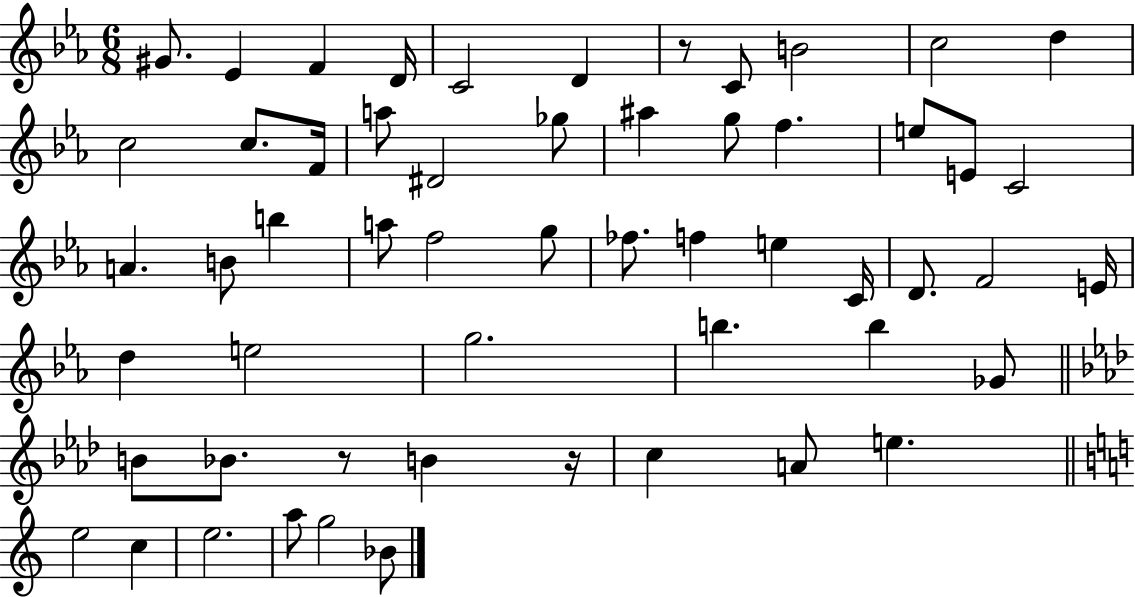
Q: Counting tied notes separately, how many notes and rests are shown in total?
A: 56